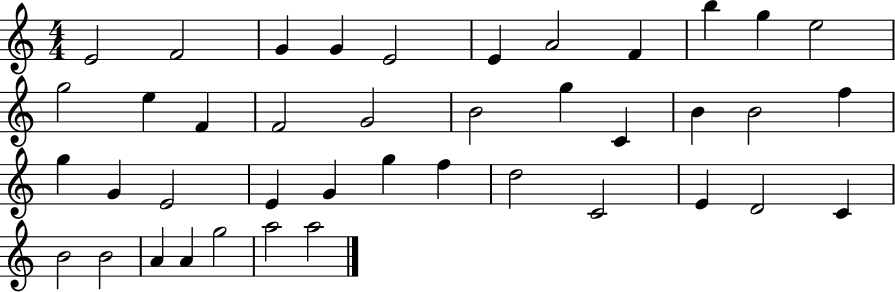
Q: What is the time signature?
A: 4/4